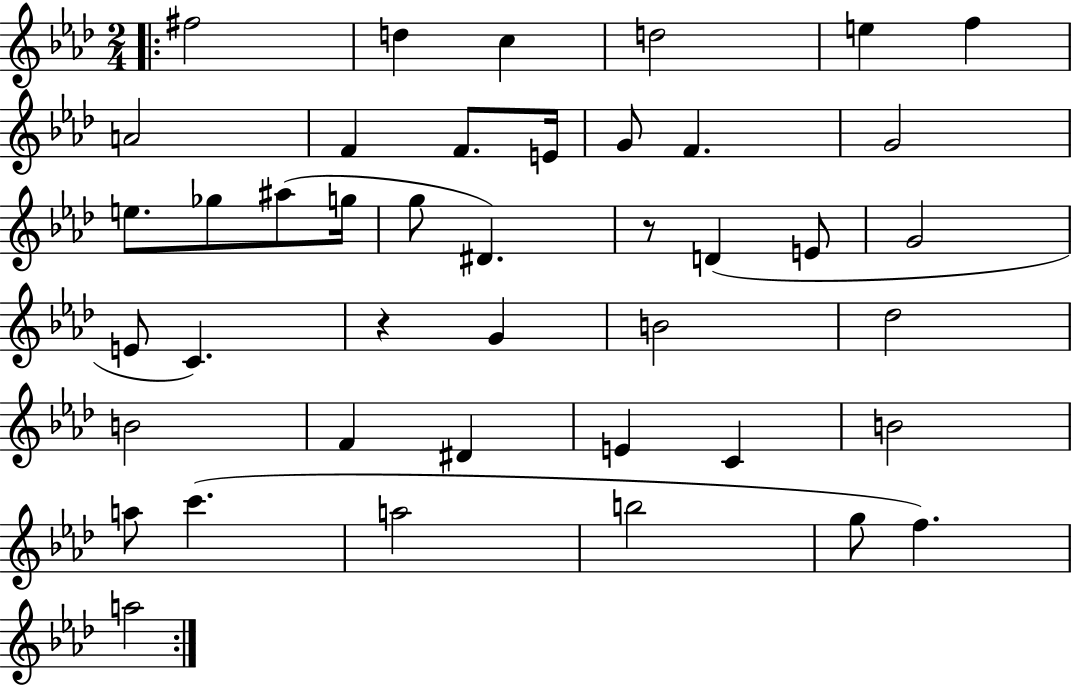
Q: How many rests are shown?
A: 2